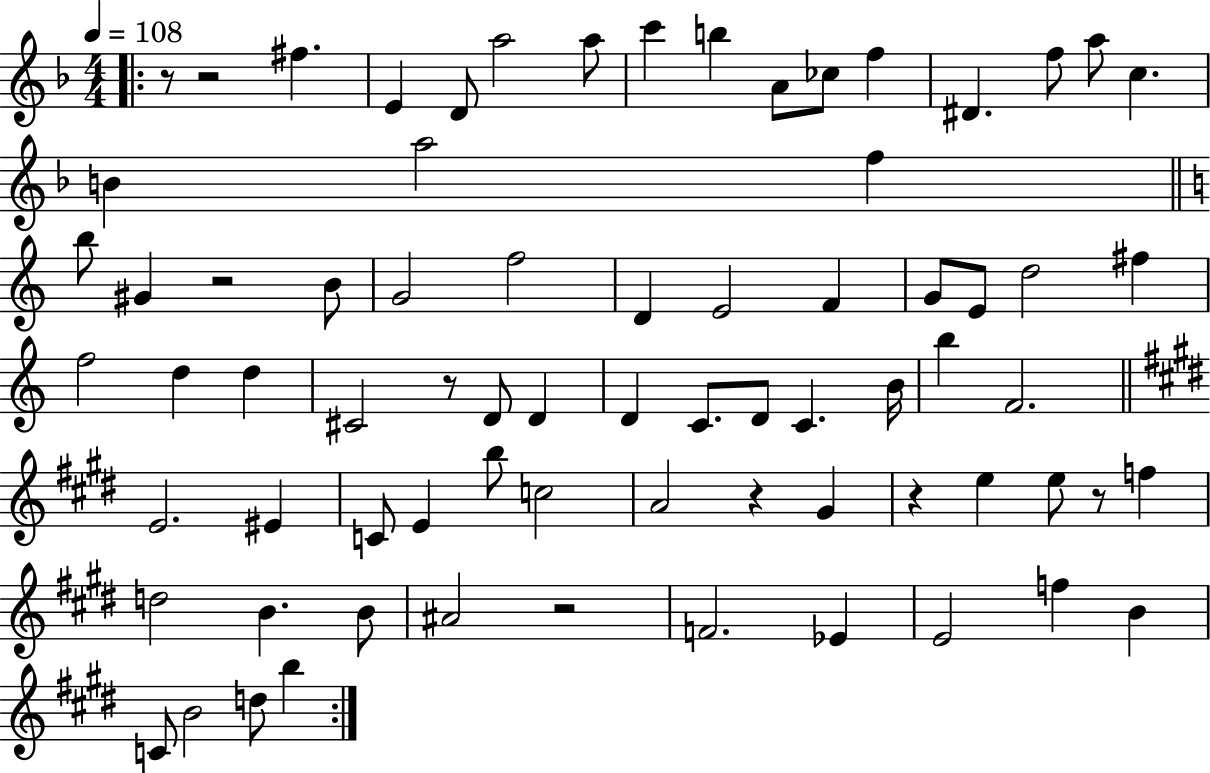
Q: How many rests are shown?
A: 8